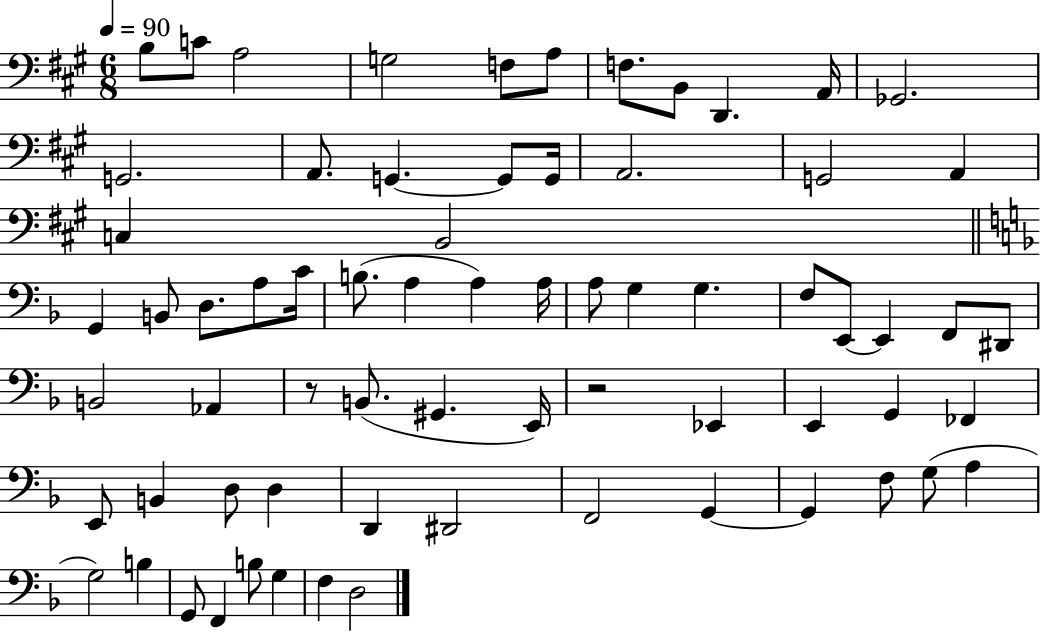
X:1
T:
M:6/8
L:1/8
Q:1/4=90
K:A clef=bass
B, =C A,4 | =G,4 =F, A, | =F,3/2 B,, D,,3 A,,/2 | _G,,6 |
=G,,6 | A,,3/2 =G,,3- =G,, =G,,/2 | A,,6 | =G,,4 A,,2 |
=C,2 B,,4 ||
K:F clef=bass
G,,2 =B,, D,3/2 A, C/2 | (=B,3/2 A,2 A,2) A,/2 | A, G,2 G,3 | F, E,,- E,,2 F,, ^D,, |
=B,,4 _A,,2 | z (=B,,3/2 ^G,,3 E,,/2) | z4 _E,,2 | E,,2 G,,2 _F,,2 |
E,, =B,,2 D, D,2 | D,,2 ^D,,4 | F,,4 G,,2- | G,,2 F, (G, A,2 |
G,4) =B,2 | G,, F,,2 =B, G,2 | F,2 D,4 |]